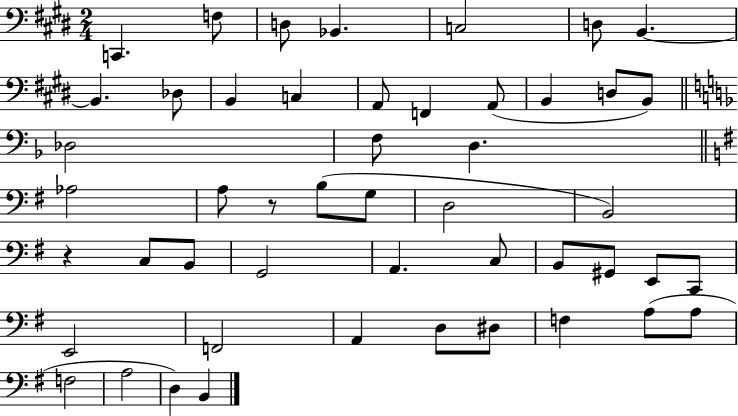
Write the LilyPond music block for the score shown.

{
  \clef bass
  \numericTimeSignature
  \time 2/4
  \key e \major
  c,4. f8 | d8 bes,4. | c2 | d8 b,4.~ | \break b,4. des8 | b,4 c4 | a,8 f,4 a,8( | b,4 d8 b,8) | \break \bar "||" \break \key f \major des2 | f8 d4. | \bar "||" \break \key g \major aes2 | a8 r8 b8( g8 | d2 | b,2) | \break r4 c8 b,8 | g,2 | a,4. c8 | b,8 gis,8 e,8 c,8 | \break e,2 | f,2 | a,4 d8 dis8 | f4 a8( a8 | \break f2 | a2 | d4) b,4 | \bar "|."
}